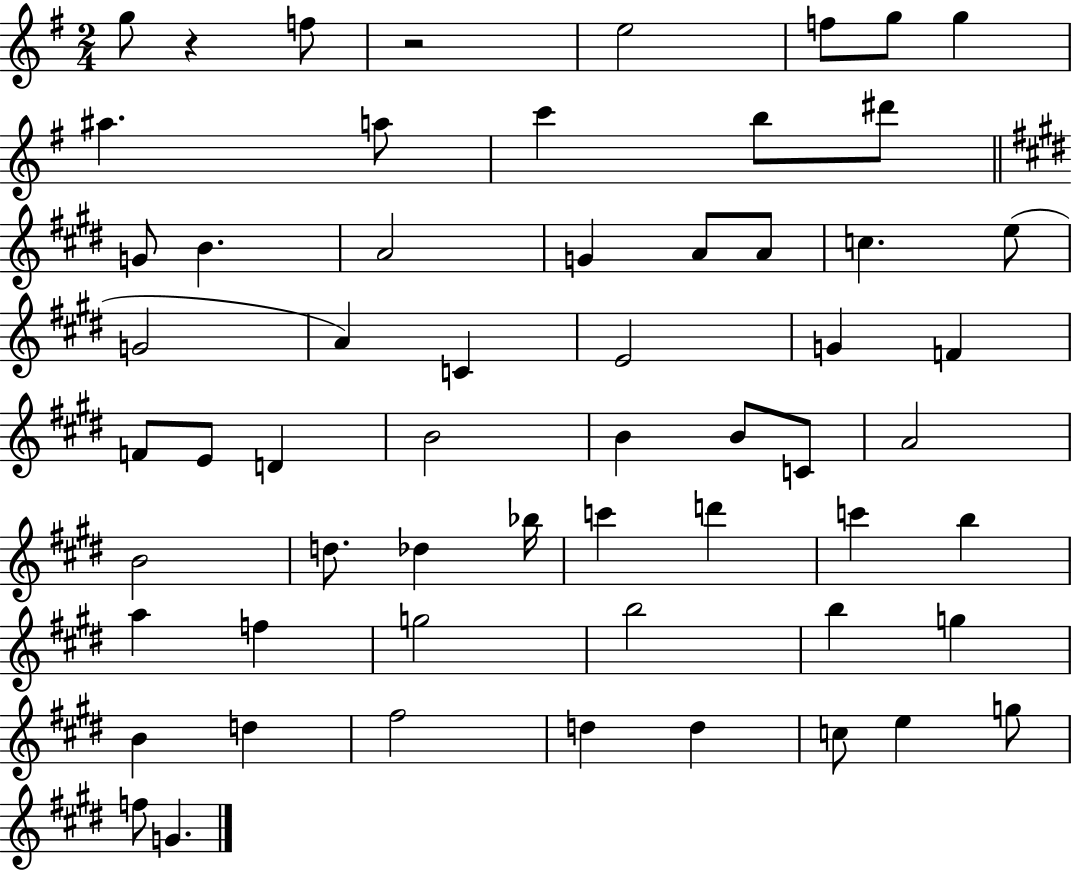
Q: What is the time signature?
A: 2/4